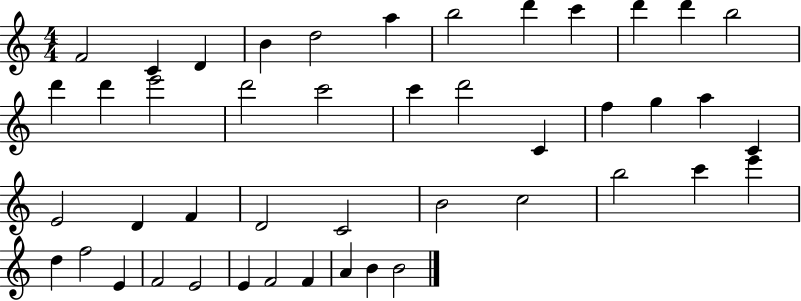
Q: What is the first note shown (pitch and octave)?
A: F4